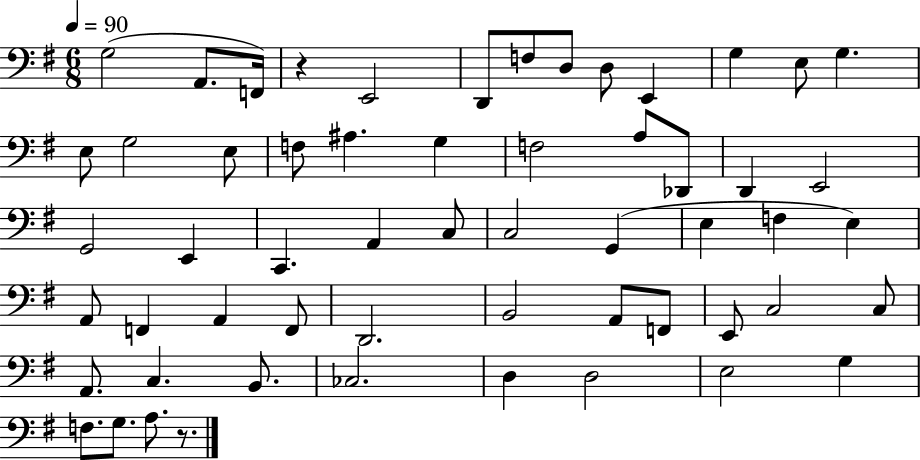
G3/h A2/e. F2/s R/q E2/h D2/e F3/e D3/e D3/e E2/q G3/q E3/e G3/q. E3/e G3/h E3/e F3/e A#3/q. G3/q F3/h A3/e Db2/e D2/q E2/h G2/h E2/q C2/q. A2/q C3/e C3/h G2/q E3/q F3/q E3/q A2/e F2/q A2/q F2/e D2/h. B2/h A2/e F2/e E2/e C3/h C3/e A2/e. C3/q. B2/e. Cb3/h. D3/q D3/h E3/h G3/q F3/e. G3/e. A3/e. R/e.